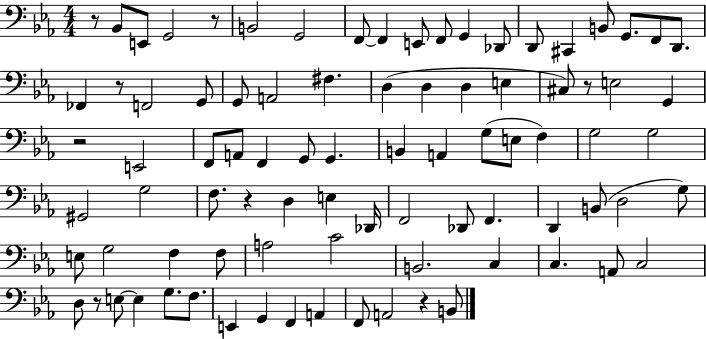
R/e Bb2/e E2/e G2/h R/e B2/h G2/h F2/e F2/q E2/e F2/e G2/q Db2/e D2/e C#2/q B2/e G2/e. F2/e D2/e. Fb2/q R/e F2/h G2/e G2/e A2/h F#3/q. D3/q D3/q D3/q E3/q C#3/e R/e E3/h G2/q R/h E2/h F2/e A2/e F2/q G2/e G2/q. B2/q A2/q G3/e E3/e F3/q G3/h G3/h G#2/h G3/h F3/e. R/q D3/q E3/q Db2/s F2/h Db2/e F2/q. D2/q B2/e D3/h G3/e E3/e G3/h F3/q F3/e A3/h C4/h B2/h. C3/q C3/q. A2/e C3/h D3/e R/e E3/e E3/q G3/e. F3/e. E2/q G2/q F2/q A2/q F2/e A2/h R/q B2/e